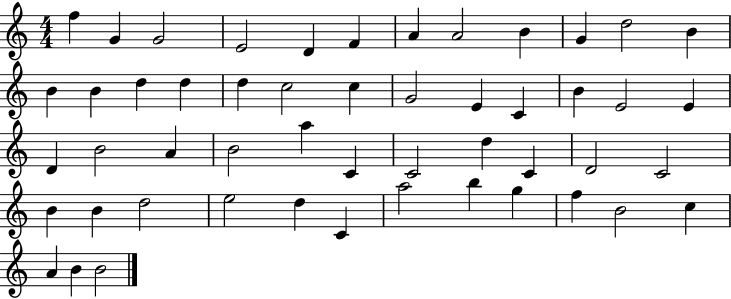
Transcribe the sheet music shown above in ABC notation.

X:1
T:
M:4/4
L:1/8
K:C
f2 G2 G4 | E4 D2 F2 | A2 A4 B2 | G2 d4 B2 |
B2 B2 d2 d2 | d2 c4 c2 | G4 E2 C2 | B2 E4 E2 |
D2 B4 A2 | B4 a2 C2 | C4 d2 C2 | D4 C4 |
B2 B2 d4 | e4 d2 C2 | a4 b2 g2 | f2 B4 c2 |
A2 B2 B4 |]